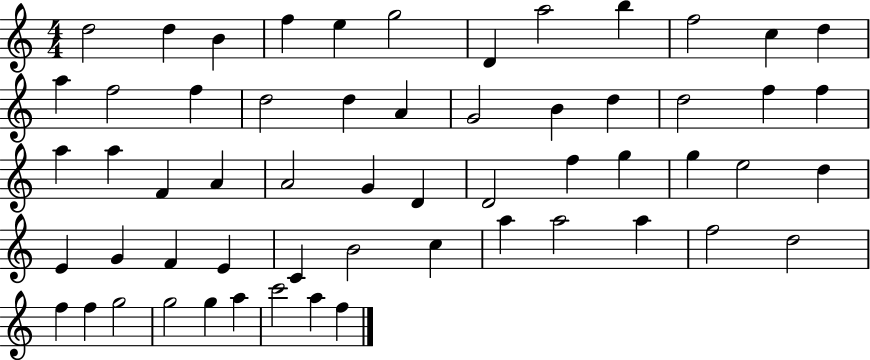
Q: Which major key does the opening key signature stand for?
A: C major